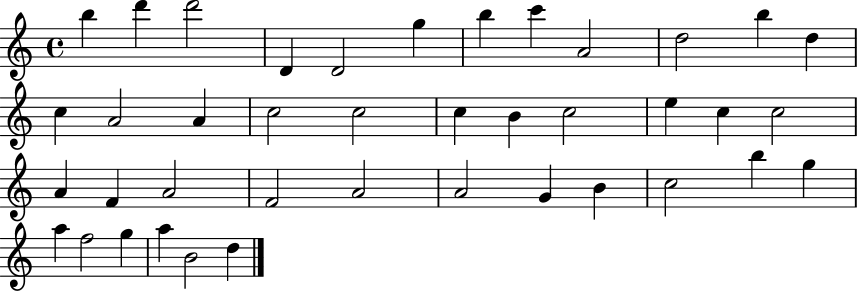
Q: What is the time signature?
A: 4/4